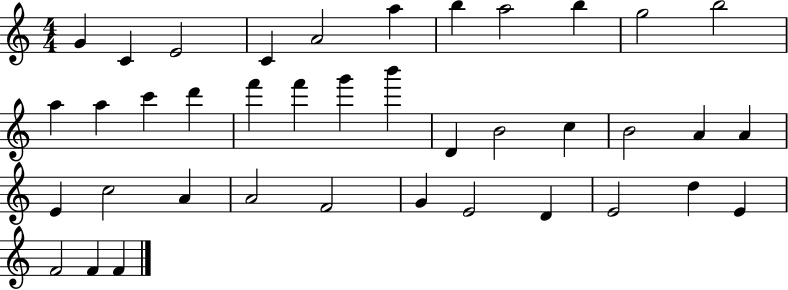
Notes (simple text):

G4/q C4/q E4/h C4/q A4/h A5/q B5/q A5/h B5/q G5/h B5/h A5/q A5/q C6/q D6/q F6/q F6/q G6/q B6/q D4/q B4/h C5/q B4/h A4/q A4/q E4/q C5/h A4/q A4/h F4/h G4/q E4/h D4/q E4/h D5/q E4/q F4/h F4/q F4/q